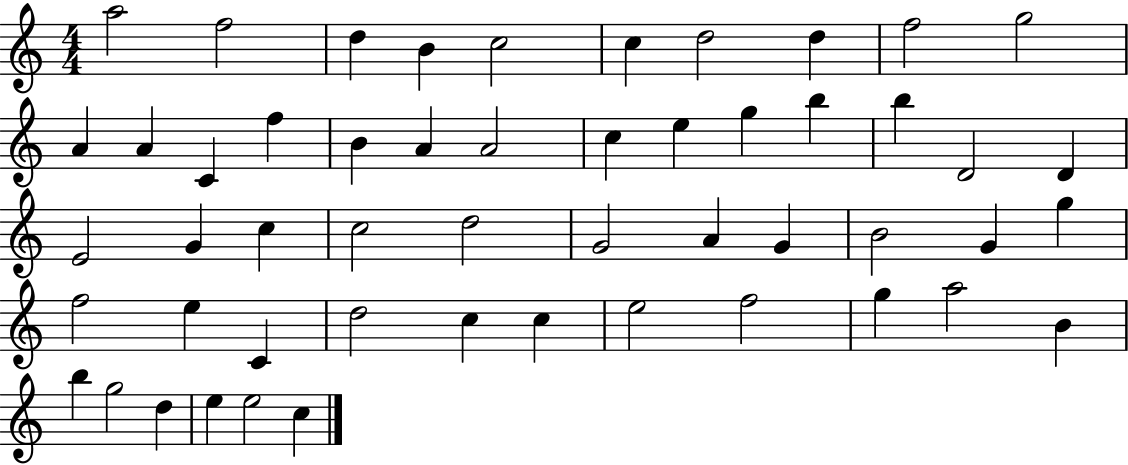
{
  \clef treble
  \numericTimeSignature
  \time 4/4
  \key c \major
  a''2 f''2 | d''4 b'4 c''2 | c''4 d''2 d''4 | f''2 g''2 | \break a'4 a'4 c'4 f''4 | b'4 a'4 a'2 | c''4 e''4 g''4 b''4 | b''4 d'2 d'4 | \break e'2 g'4 c''4 | c''2 d''2 | g'2 a'4 g'4 | b'2 g'4 g''4 | \break f''2 e''4 c'4 | d''2 c''4 c''4 | e''2 f''2 | g''4 a''2 b'4 | \break b''4 g''2 d''4 | e''4 e''2 c''4 | \bar "|."
}